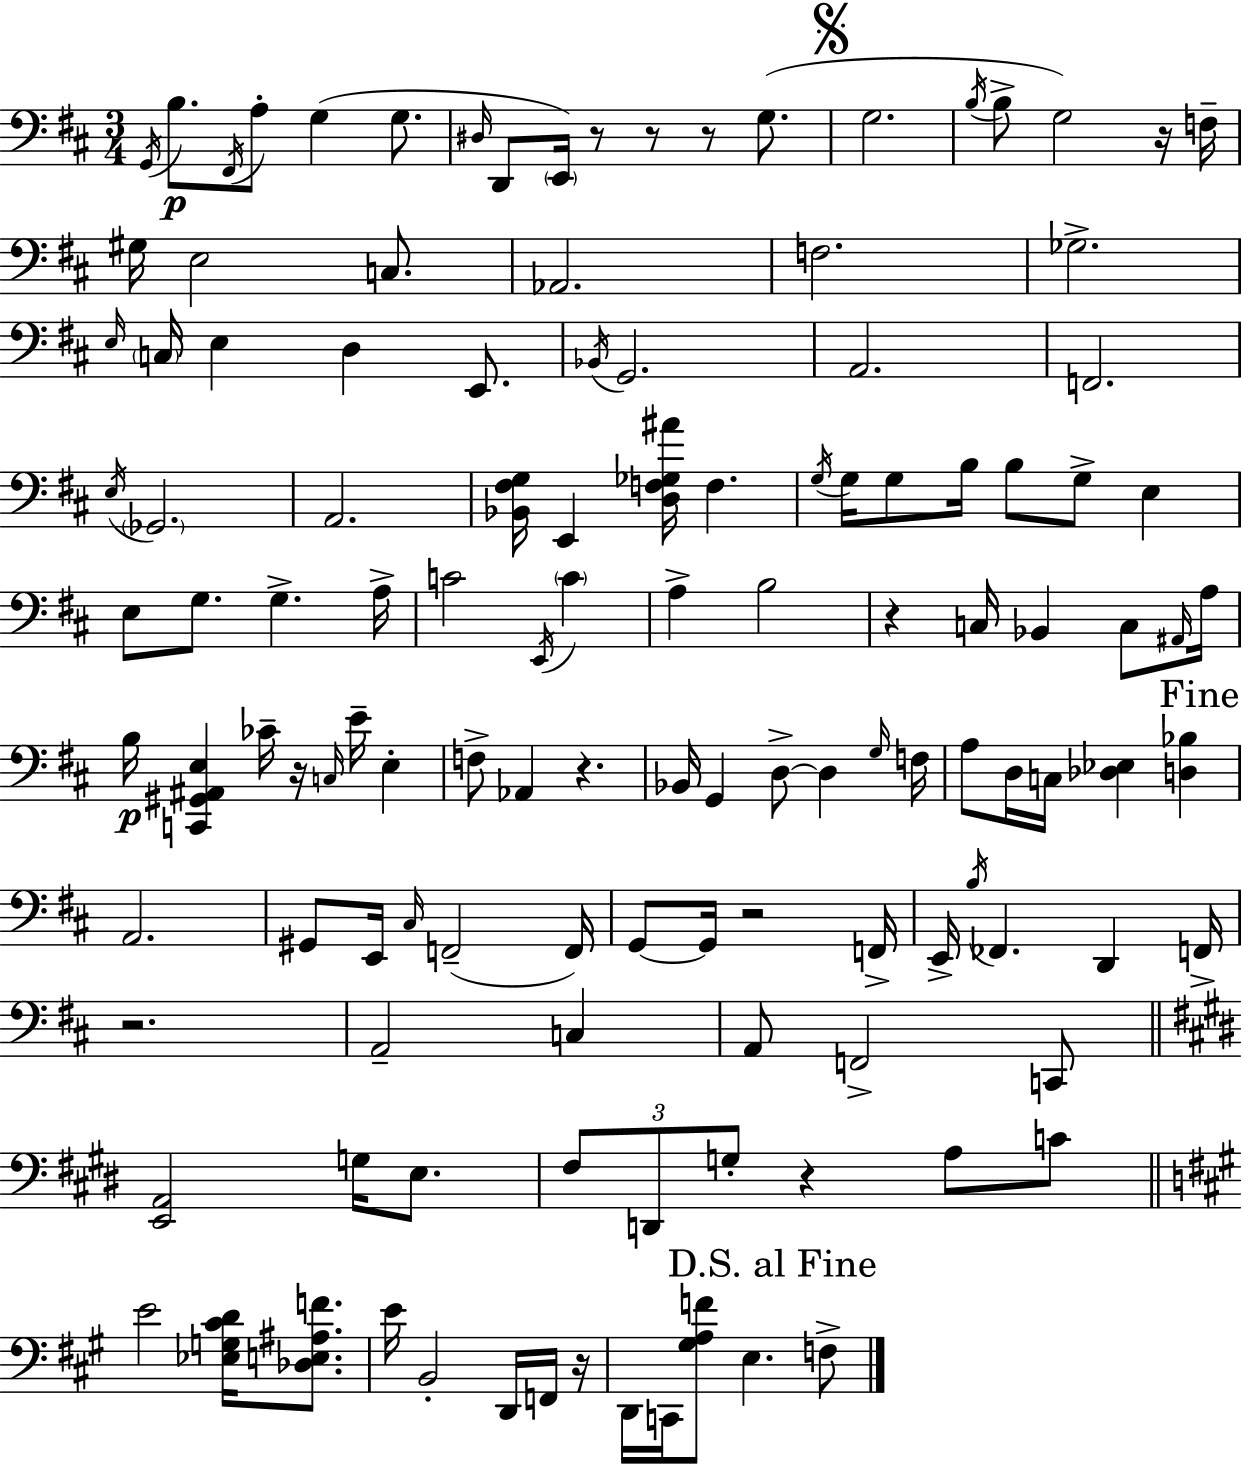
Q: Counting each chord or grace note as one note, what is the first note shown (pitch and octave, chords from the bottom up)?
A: G2